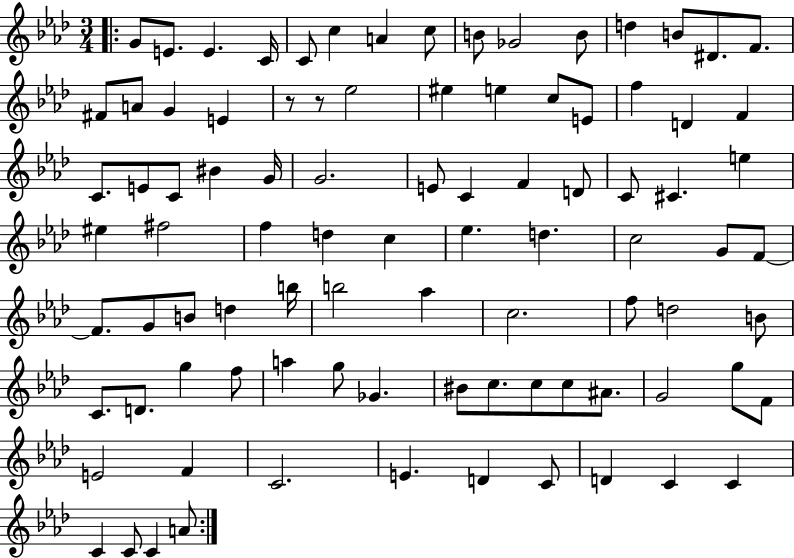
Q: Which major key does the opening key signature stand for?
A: Ab major